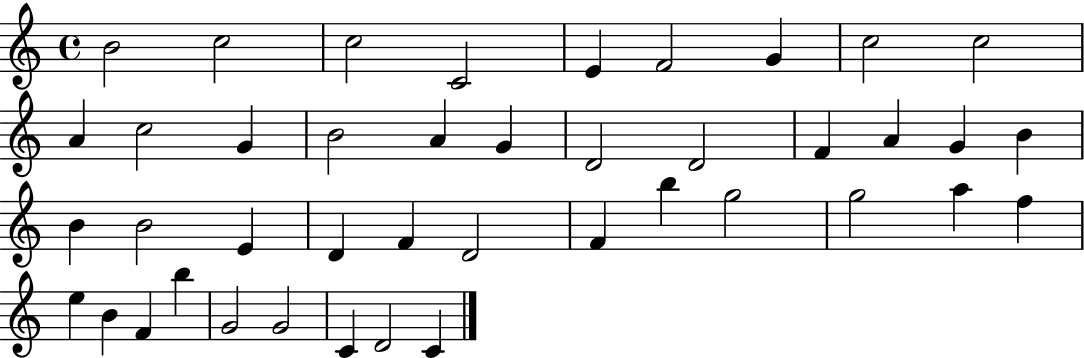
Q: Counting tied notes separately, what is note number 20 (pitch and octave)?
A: G4